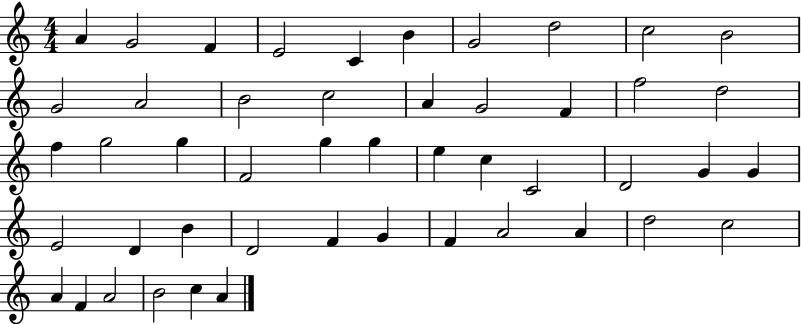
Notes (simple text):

A4/q G4/h F4/q E4/h C4/q B4/q G4/h D5/h C5/h B4/h G4/h A4/h B4/h C5/h A4/q G4/h F4/q F5/h D5/h F5/q G5/h G5/q F4/h G5/q G5/q E5/q C5/q C4/h D4/h G4/q G4/q E4/h D4/q B4/q D4/h F4/q G4/q F4/q A4/h A4/q D5/h C5/h A4/q F4/q A4/h B4/h C5/q A4/q